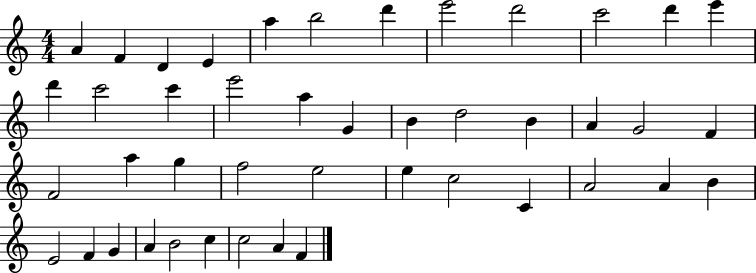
A4/q F4/q D4/q E4/q A5/q B5/h D6/q E6/h D6/h C6/h D6/q E6/q D6/q C6/h C6/q E6/h A5/q G4/q B4/q D5/h B4/q A4/q G4/h F4/q F4/h A5/q G5/q F5/h E5/h E5/q C5/h C4/q A4/h A4/q B4/q E4/h F4/q G4/q A4/q B4/h C5/q C5/h A4/q F4/q